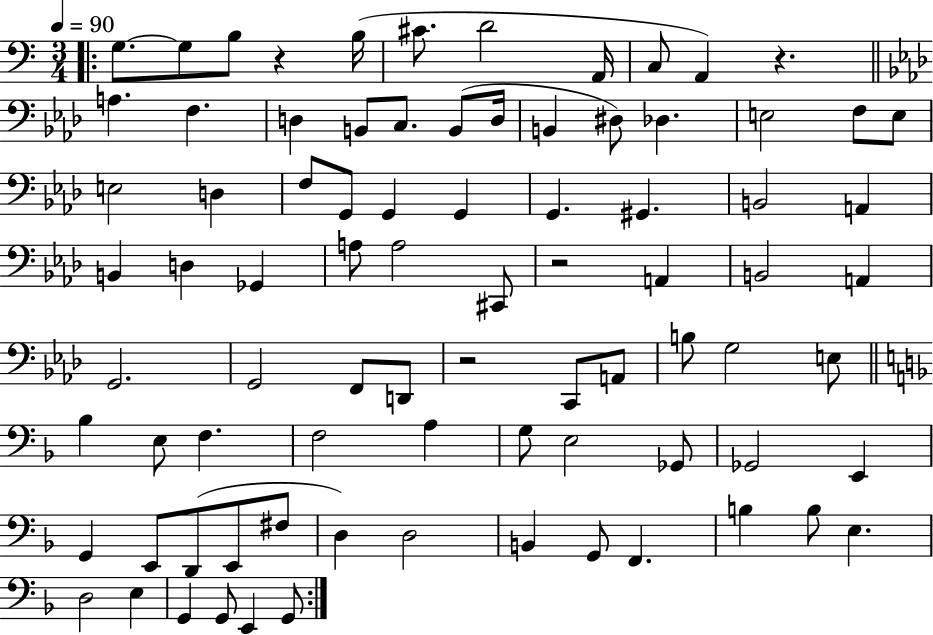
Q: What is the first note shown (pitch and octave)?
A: G3